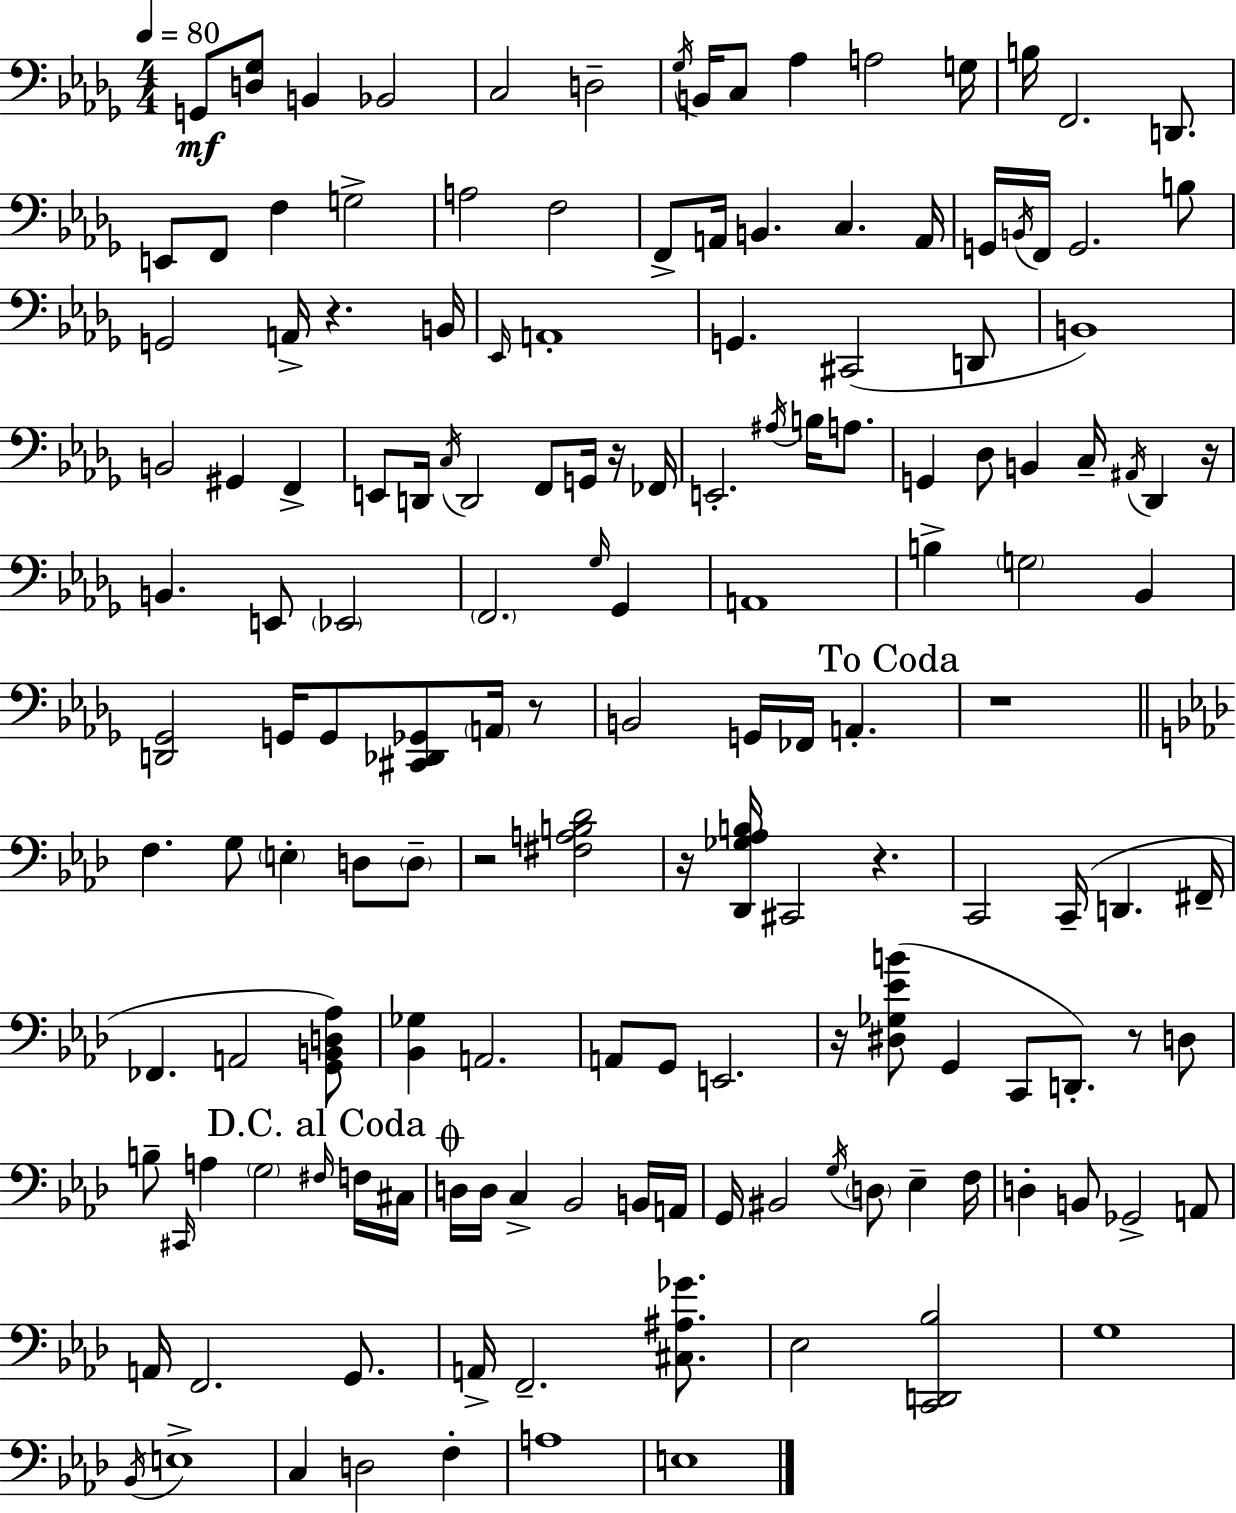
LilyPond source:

{
  \clef bass
  \numericTimeSignature
  \time 4/4
  \key bes \minor
  \tempo 4 = 80
  g,8\mf <d ges>8 b,4 bes,2 | c2 d2-- | \acciaccatura { ges16 } b,16 c8 aes4 a2 g16 | b16 f,2. d,8. | \break e,8 f,8 f4 g2-> | a2 f2 | f,8-> a,16 b,4. c4. a,16 | g,16 \acciaccatura { b,16 } f,16 g,2. b8 | \break g,2 a,16-> r4. b,16 | \grace { ees,16 } a,1-. | g,4. cis,2( d,8 | b,1) | \break b,2 gis,4 f,4-> | e,8 d,16 \acciaccatura { c16 } d,2 f,8 g,16 r16 fes,16 | e,2.-. \acciaccatura { ais16 } b16 a8. | g,4 des8 b,4 c16-- \acciaccatura { ais,16 } des,4 r16 | \break b,4. e,8 \parenthesize ees,2 | \parenthesize f,2. \grace { ges16 } ges,4 | a,1 | b4-> \parenthesize g2 bes,4 | \break <d, ges,>2 g,16 g,8 <cis, des, ges,>8 \parenthesize a,16 r8 | b,2 g,16 fes,16 a,4.-. | \once \override Score.RehearsalMark.break-visibility = #begin-of-line-invisible \once \override Score.RehearsalMark.self-alignment-X = #RIGHT \mark "To Coda" r1 | \bar "||" \break \key f \minor f4. g8 \parenthesize e4-. d8 \parenthesize d8-- | r2 <fis a b des'>2 | r16 <des, ges aes b>16 cis,2 r4. | c,2 c,16--( d,4. fis,16-- | \break fes,4. a,2 <g, b, d aes>8) | <bes, ges>4 a,2. | a,8 g,8 e,2. | r16 <dis ges ees' b'>8( g,4 c,8 d,8.-.) r8 d8 | \break b8-- \grace { cis,16 } a4 \parenthesize g2 \grace { fis16 } f16 cis16 | \once \override Score.RehearsalMark.break-visibility = #begin-of-line-invisible \once \override Score.RehearsalMark.self-alignment-X = #RIGHT \mark "D.C. al Coda" <>^\markup { \musicglyph "scripts.coda" } d16 d16 c4-> bes,2 b,16 a,16 | g,16 bis,2 \acciaccatura { g16 } \parenthesize d8 ees4-- f16 | d4-. b,8 ges,2-> a,8 | \break a,16 f,2. g,8. | a,16-> f,2.-- <cis ais ges'>8. | ees2 <c, d, bes>2 | g1 | \break \acciaccatura { bes,16 } e1-> | c4 d2 f4-. | a1 | e1 | \break \bar "|."
}